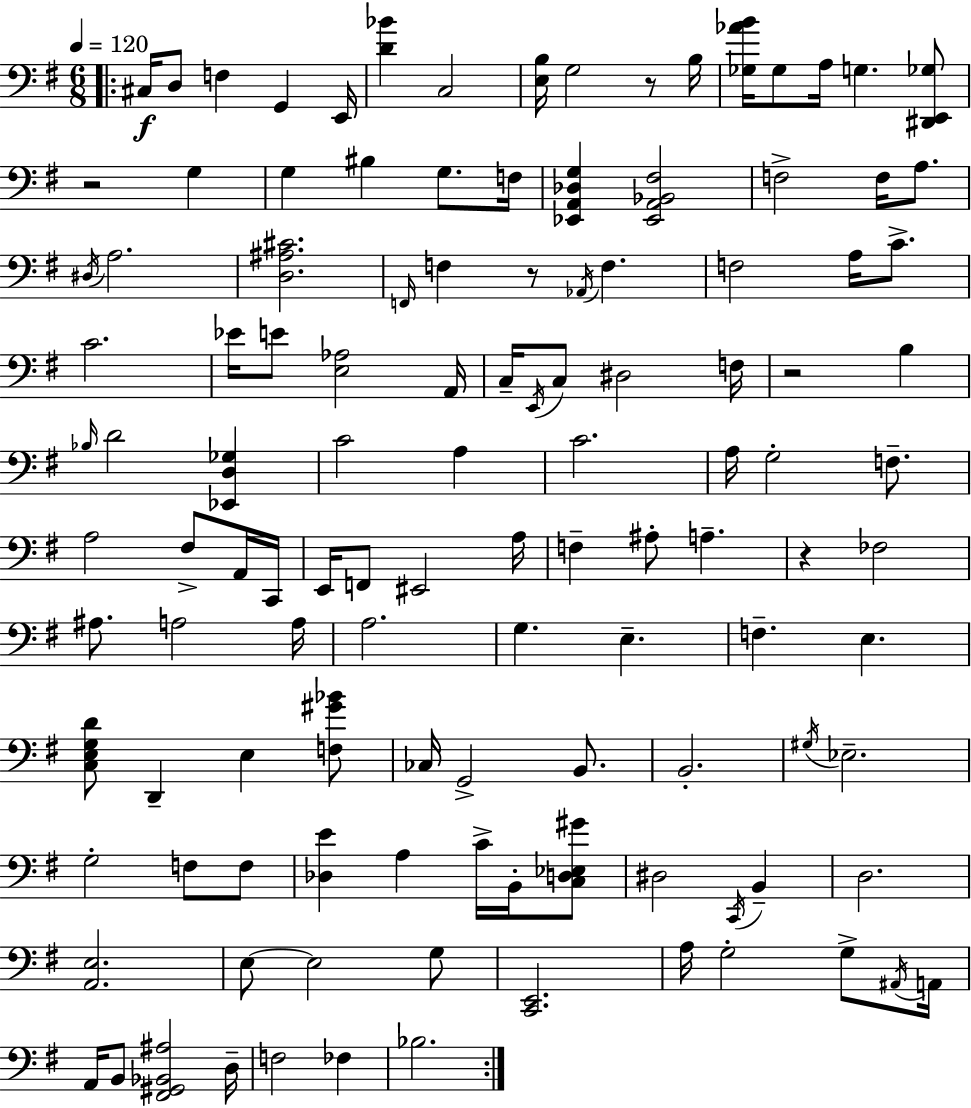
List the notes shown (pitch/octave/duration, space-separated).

C#3/s D3/e F3/q G2/q E2/s [D4,Bb4]/q C3/h [E3,B3]/s G3/h R/e B3/s [Gb3,Ab4,B4]/s Gb3/e A3/s G3/q. [D#2,E2,Gb3]/e R/h G3/q G3/q B#3/q G3/e. F3/s [Eb2,A2,Db3,G3]/q [Eb2,A2,Bb2,F#3]/h F3/h F3/s A3/e. {D#3/s} A3/h. [D3,A#3,C#4]/h. {F2/s} F3/q R/e {Ab2/s} F3/q. F3/h A3/s C4/e. C4/h. Eb4/s E4/e [E3,Ab3]/h A2/s C3/s {E2/s} C3/e D#3/h F3/s R/h B3/q {Bb3/s} D4/h [Eb2,D3,Gb3]/q C4/h A3/q C4/h. A3/s G3/h F3/e. A3/h F#3/e A2/s C2/s E2/s F2/e E#2/h A3/s F3/q A#3/e A3/q. R/q Fb3/h A#3/e. A3/h A3/s A3/h. G3/q. E3/q. F3/q. E3/q. [C3,E3,G3,D4]/e D2/q E3/q [F3,G#4,Bb4]/e Cb3/s G2/h B2/e. B2/h. {G#3/s} Eb3/h. G3/h F3/e F3/e [Db3,E4]/q A3/q C4/s B2/s [C3,D3,Eb3,G#4]/e D#3/h {C2/s} B2/q D3/h. [A2,E3]/h. E3/e E3/h G3/e [C2,E2]/h. A3/s G3/h G3/e {A#2/s} A2/s A2/s B2/e [F#2,G#2,Bb2,A#3]/h D3/s F3/h Fb3/q Bb3/h.